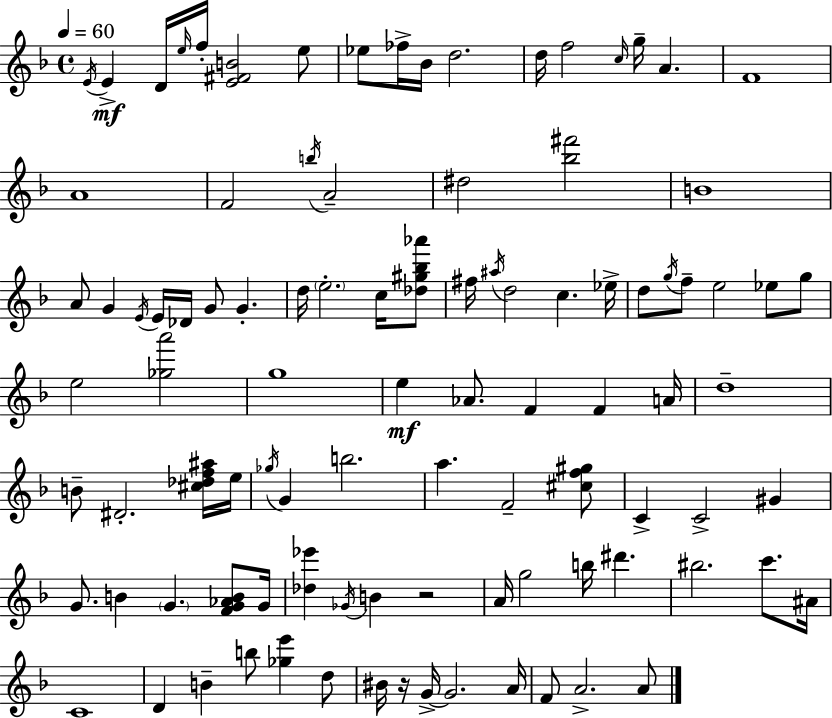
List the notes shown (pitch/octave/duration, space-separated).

{E4/s} E4/q D4/s {E5/s} F5/s [E4,F#4,B4]/h E5/e Eb5/e Fb5/s Bb4/s D5/h. D5/s F5/h {C5/s} G5/s A4/q. F4/w A4/w F4/h {B5/s} A4/h D#5/h [Bb5,F#6]/h B4/w A4/e G4/q {E4/s} E4/s Db4/s G4/e G4/q. D5/s E5/h. C5/s [Db5,G#5,Bb5,Ab6]/e F#5/s {A#5/s} D5/h C5/q. Eb5/s D5/e {G5/s} F5/e E5/h Eb5/e G5/e E5/h [Gb5,A6]/h G5/w E5/q Ab4/e. F4/q F4/q A4/s D5/w B4/e D#4/h. [C#5,Db5,F5,A#5]/s E5/s {Gb5/s} G4/q B5/h. A5/q. F4/h [C#5,F5,G#5]/e C4/q C4/h G#4/q G4/e. B4/q G4/q. [F4,G4,Ab4,B4]/e G4/s [Db5,Eb6]/q {Gb4/s} B4/q R/h A4/s G5/h B5/s D#6/q. B#5/h. C6/e. A#4/s C4/w D4/q B4/q B5/e [Gb5,E6]/q D5/e B#4/s R/s G4/s G4/h. A4/s F4/e A4/h. A4/e